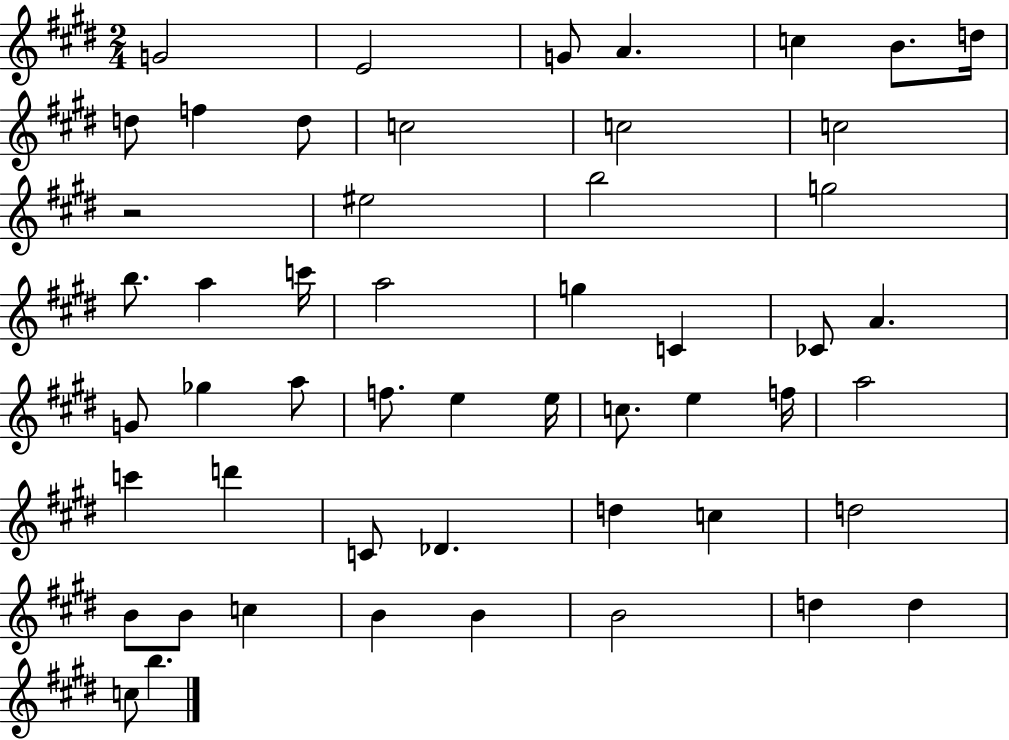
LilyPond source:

{
  \clef treble
  \numericTimeSignature
  \time 2/4
  \key e \major
  g'2 | e'2 | g'8 a'4. | c''4 b'8. d''16 | \break d''8 f''4 d''8 | c''2 | c''2 | c''2 | \break r2 | eis''2 | b''2 | g''2 | \break b''8. a''4 c'''16 | a''2 | g''4 c'4 | ces'8 a'4. | \break g'8 ges''4 a''8 | f''8. e''4 e''16 | c''8. e''4 f''16 | a''2 | \break c'''4 d'''4 | c'8 des'4. | d''4 c''4 | d''2 | \break b'8 b'8 c''4 | b'4 b'4 | b'2 | d''4 d''4 | \break c''8 b''4. | \bar "|."
}